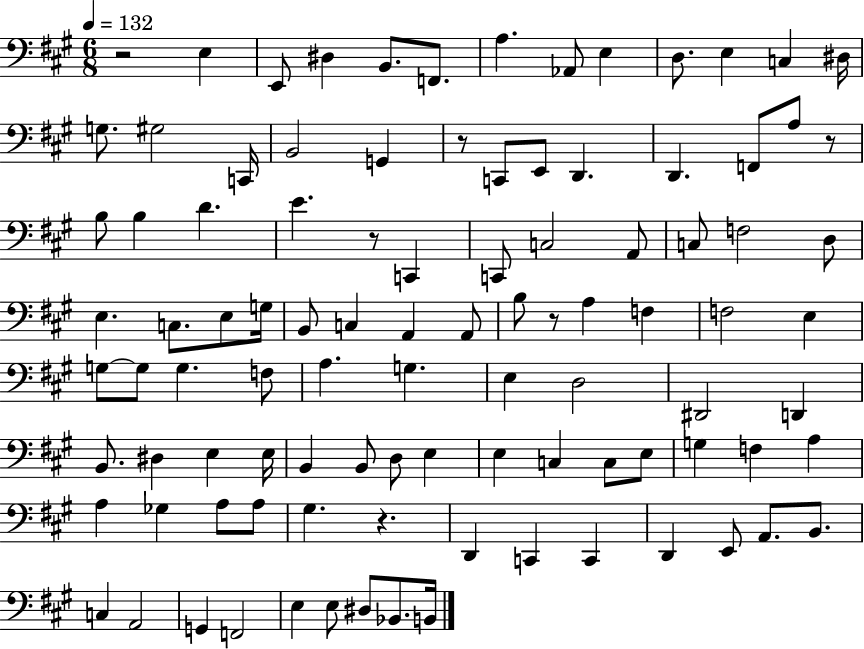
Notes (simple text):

R/h E3/q E2/e D#3/q B2/e. F2/e. A3/q. Ab2/e E3/q D3/e. E3/q C3/q D#3/s G3/e. G#3/h C2/s B2/h G2/q R/e C2/e E2/e D2/q. D2/q. F2/e A3/e R/e B3/e B3/q D4/q. E4/q. R/e C2/q C2/e C3/h A2/e C3/e F3/h D3/e E3/q. C3/e. E3/e G3/s B2/e C3/q A2/q A2/e B3/e R/e A3/q F3/q F3/h E3/q G3/e G3/e G3/q. F3/e A3/q. G3/q. E3/q D3/h D#2/h D2/q B2/e. D#3/q E3/q E3/s B2/q B2/e D3/e E3/q E3/q C3/q C3/e E3/e G3/q F3/q A3/q A3/q Gb3/q A3/e A3/e G#3/q. R/q. D2/q C2/q C2/q D2/q E2/e A2/e. B2/e. C3/q A2/h G2/q F2/h E3/q E3/e D#3/e Bb2/e. B2/s